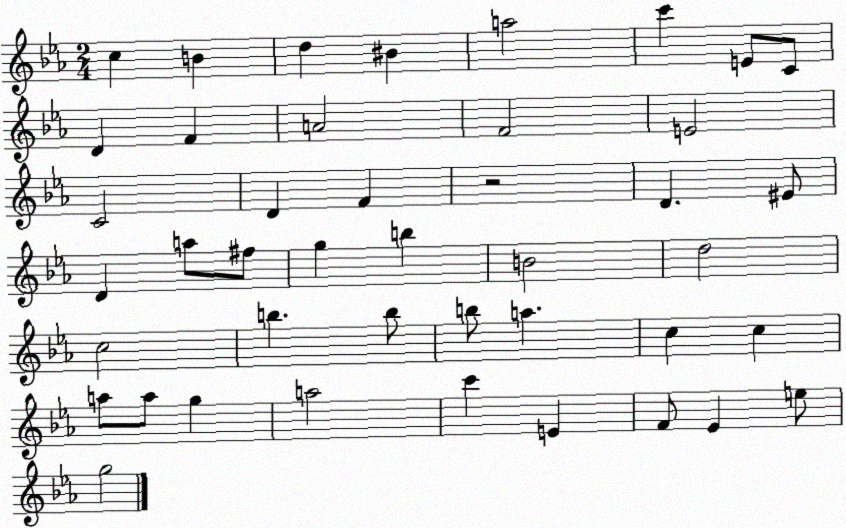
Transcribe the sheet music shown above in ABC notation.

X:1
T:
M:2/4
L:1/8
K:Eb
c2 =B2 | d2 ^B2 | =a4 | c'2 =E C |
D2 F2 | =A4 | F4 | =E4 |
C4 | D2 F2 | z4 | D3 ^E |
D2 =a ^f | g2 =b2 | =B4 | d4 |
c4 | =b3 =b | =b =a3 | c2 c2 |
=a =a g2 | =a4 | c'2 =E2 | F E2 =e |
g4 |]